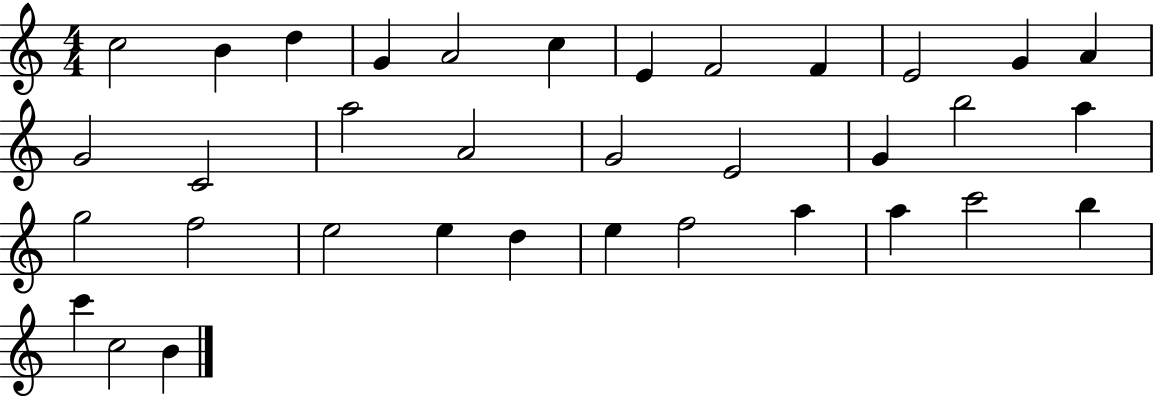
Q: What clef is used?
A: treble